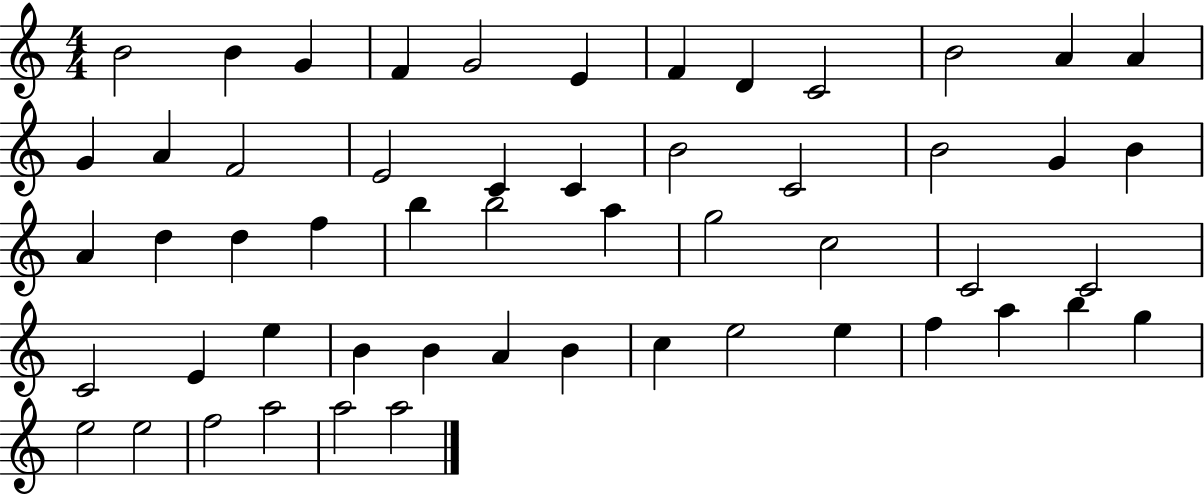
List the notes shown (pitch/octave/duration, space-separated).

B4/h B4/q G4/q F4/q G4/h E4/q F4/q D4/q C4/h B4/h A4/q A4/q G4/q A4/q F4/h E4/h C4/q C4/q B4/h C4/h B4/h G4/q B4/q A4/q D5/q D5/q F5/q B5/q B5/h A5/q G5/h C5/h C4/h C4/h C4/h E4/q E5/q B4/q B4/q A4/q B4/q C5/q E5/h E5/q F5/q A5/q B5/q G5/q E5/h E5/h F5/h A5/h A5/h A5/h